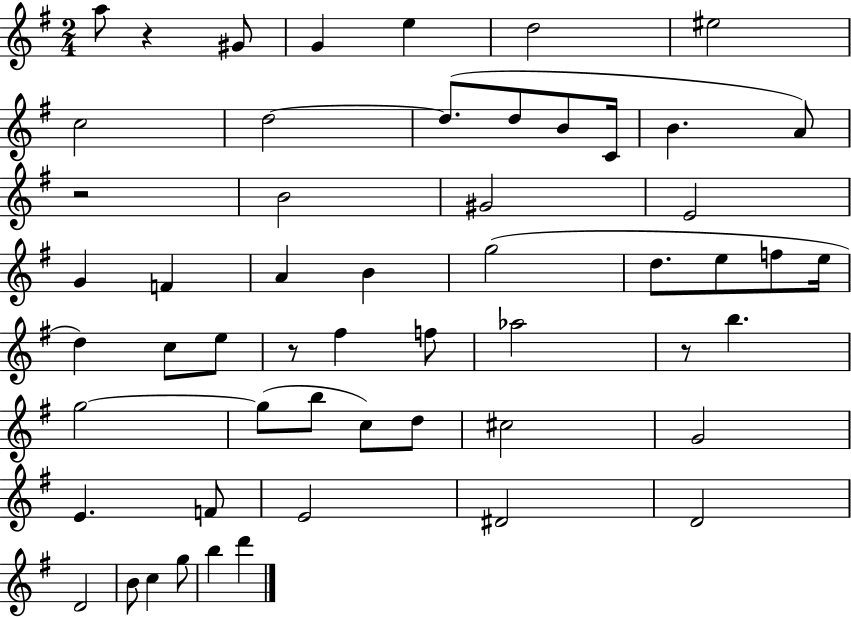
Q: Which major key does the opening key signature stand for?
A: G major